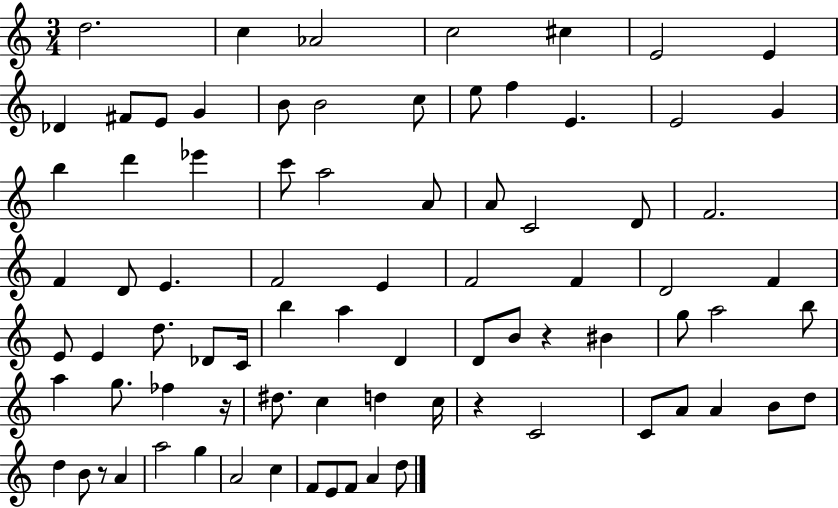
{
  \clef treble
  \numericTimeSignature
  \time 3/4
  \key c \major
  d''2. | c''4 aes'2 | c''2 cis''4 | e'2 e'4 | \break des'4 fis'8 e'8 g'4 | b'8 b'2 c''8 | e''8 f''4 e'4. | e'2 g'4 | \break b''4 d'''4 ees'''4 | c'''8 a''2 a'8 | a'8 c'2 d'8 | f'2. | \break f'4 d'8 e'4. | f'2 e'4 | f'2 f'4 | d'2 f'4 | \break e'8 e'4 d''8. des'8 c'16 | b''4 a''4 d'4 | d'8 b'8 r4 bis'4 | g''8 a''2 b''8 | \break a''4 g''8. fes''4 r16 | dis''8. c''4 d''4 c''16 | r4 c'2 | c'8 a'8 a'4 b'8 d''8 | \break d''4 b'8 r8 a'4 | a''2 g''4 | a'2 c''4 | f'8 e'8 f'8 a'4 d''8 | \break \bar "|."
}